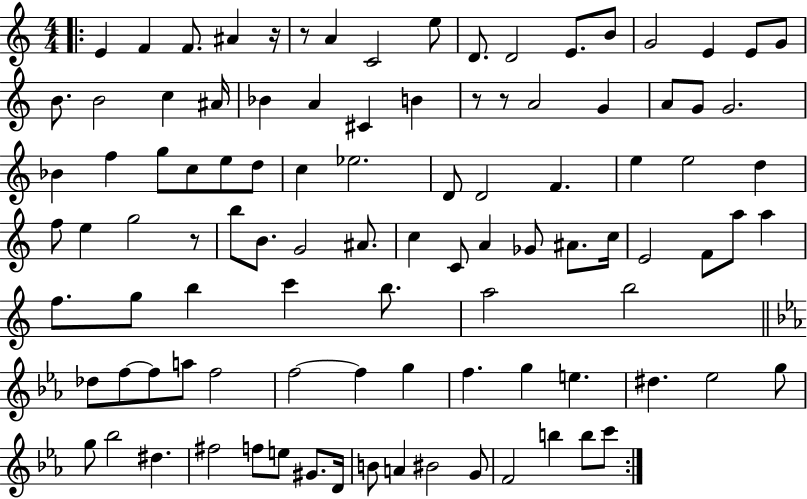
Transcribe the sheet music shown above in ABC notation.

X:1
T:
M:4/4
L:1/8
K:C
|: E2 F2 F3/2 ^A2 z/2 | z A2 C4 e | D3/2 D4 E3/2 B | G4 E2 E G |
B3/2 B4 c2 ^A/2 | _B2 A2 ^C2 =B2 | z z A4 G2 | A G G6 |
_B2 f2 g c e d | c2 _e6 | D D4 F3 | e2 e4 d2 |
f e2 g4 z | b B3/2 G4 ^A3/2 | c2 C A2 _G ^A3/2 c/2 | E4 F a a2 |
f3/2 g b2 c'2 b3/2 | a4 b4 ||
K:Eb
_d f- f =a f4 | f4- f2 g2 | f3 g2 =e3 | ^d3 e4 g |
g b4 ^d3 | ^f4 =f =e ^G3/2 D/2 | =B =A2 ^B4 G | F4 =b2 =b c' :|